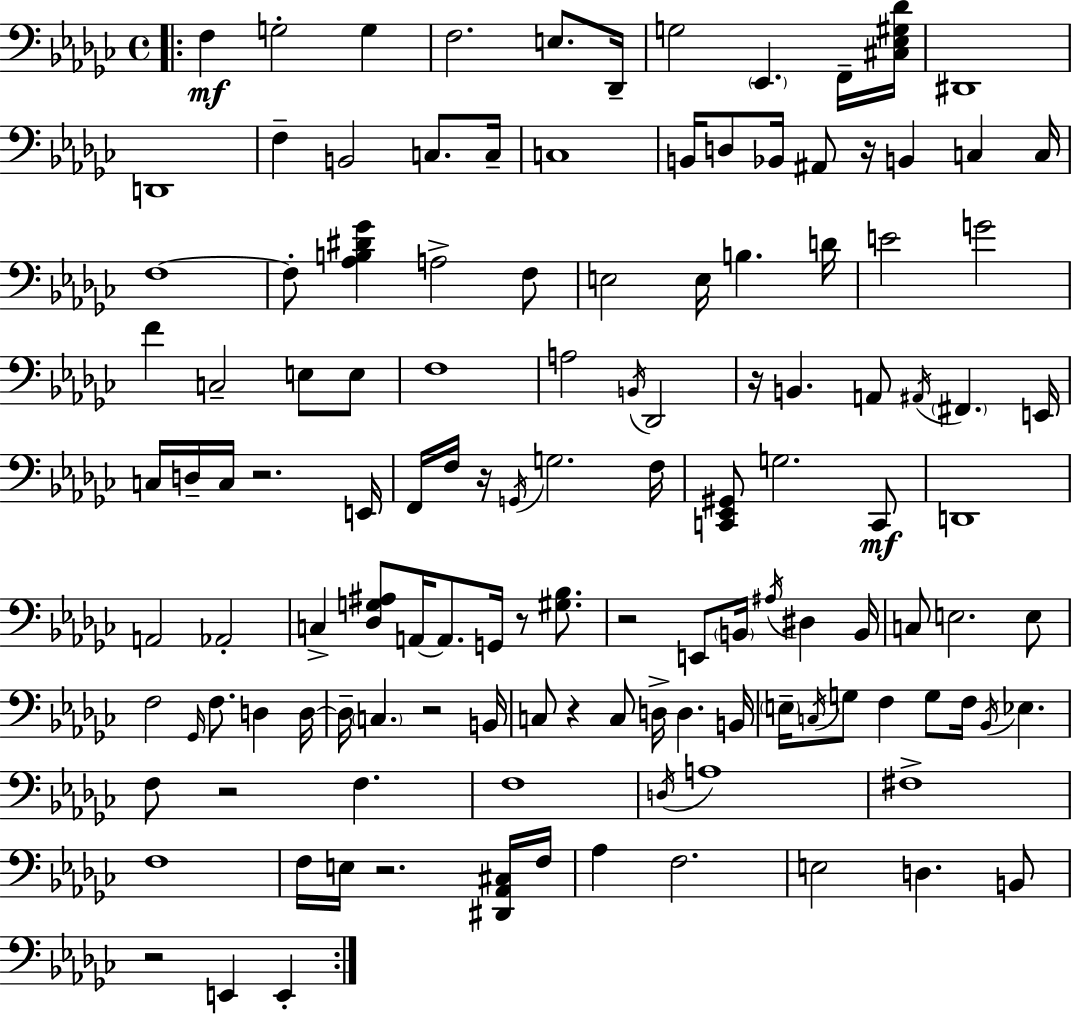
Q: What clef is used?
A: bass